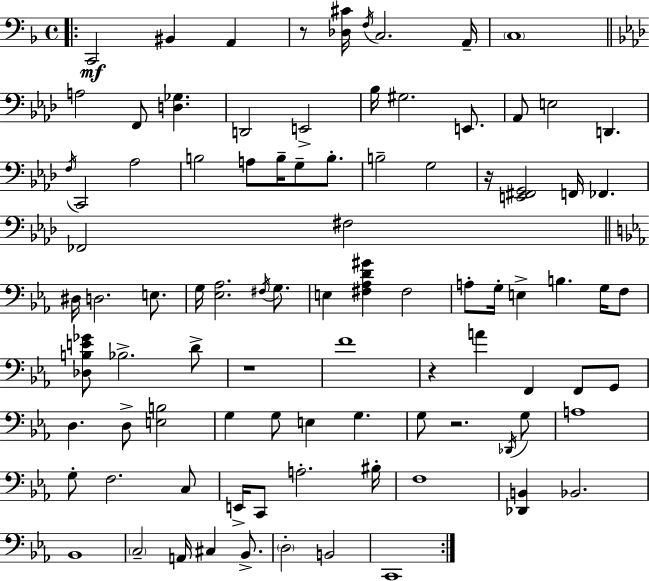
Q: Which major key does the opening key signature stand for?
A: F major